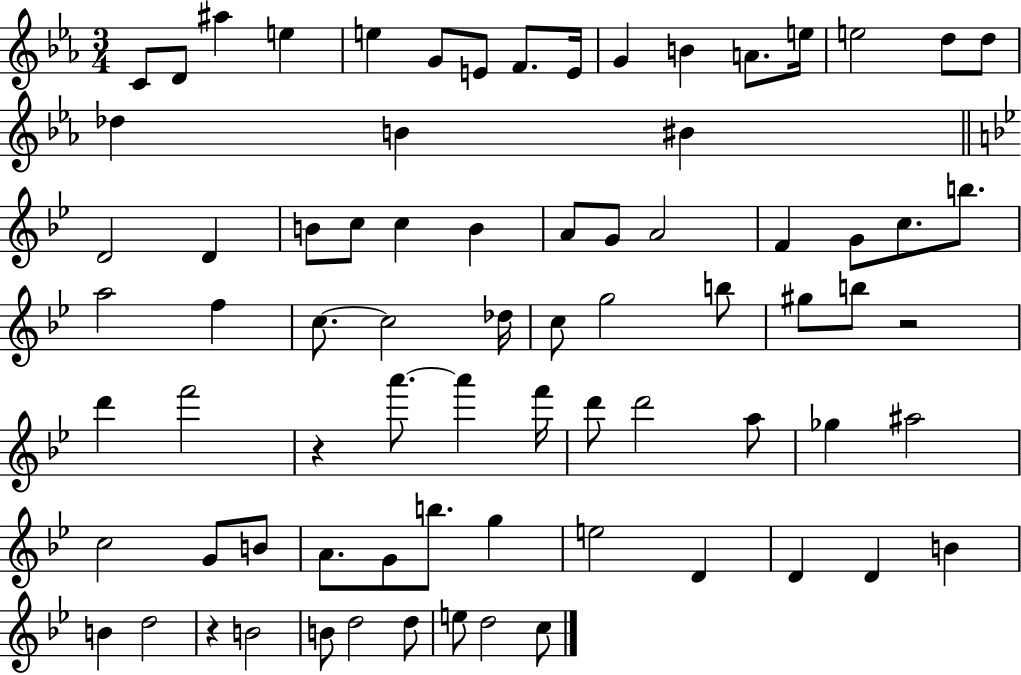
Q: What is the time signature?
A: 3/4